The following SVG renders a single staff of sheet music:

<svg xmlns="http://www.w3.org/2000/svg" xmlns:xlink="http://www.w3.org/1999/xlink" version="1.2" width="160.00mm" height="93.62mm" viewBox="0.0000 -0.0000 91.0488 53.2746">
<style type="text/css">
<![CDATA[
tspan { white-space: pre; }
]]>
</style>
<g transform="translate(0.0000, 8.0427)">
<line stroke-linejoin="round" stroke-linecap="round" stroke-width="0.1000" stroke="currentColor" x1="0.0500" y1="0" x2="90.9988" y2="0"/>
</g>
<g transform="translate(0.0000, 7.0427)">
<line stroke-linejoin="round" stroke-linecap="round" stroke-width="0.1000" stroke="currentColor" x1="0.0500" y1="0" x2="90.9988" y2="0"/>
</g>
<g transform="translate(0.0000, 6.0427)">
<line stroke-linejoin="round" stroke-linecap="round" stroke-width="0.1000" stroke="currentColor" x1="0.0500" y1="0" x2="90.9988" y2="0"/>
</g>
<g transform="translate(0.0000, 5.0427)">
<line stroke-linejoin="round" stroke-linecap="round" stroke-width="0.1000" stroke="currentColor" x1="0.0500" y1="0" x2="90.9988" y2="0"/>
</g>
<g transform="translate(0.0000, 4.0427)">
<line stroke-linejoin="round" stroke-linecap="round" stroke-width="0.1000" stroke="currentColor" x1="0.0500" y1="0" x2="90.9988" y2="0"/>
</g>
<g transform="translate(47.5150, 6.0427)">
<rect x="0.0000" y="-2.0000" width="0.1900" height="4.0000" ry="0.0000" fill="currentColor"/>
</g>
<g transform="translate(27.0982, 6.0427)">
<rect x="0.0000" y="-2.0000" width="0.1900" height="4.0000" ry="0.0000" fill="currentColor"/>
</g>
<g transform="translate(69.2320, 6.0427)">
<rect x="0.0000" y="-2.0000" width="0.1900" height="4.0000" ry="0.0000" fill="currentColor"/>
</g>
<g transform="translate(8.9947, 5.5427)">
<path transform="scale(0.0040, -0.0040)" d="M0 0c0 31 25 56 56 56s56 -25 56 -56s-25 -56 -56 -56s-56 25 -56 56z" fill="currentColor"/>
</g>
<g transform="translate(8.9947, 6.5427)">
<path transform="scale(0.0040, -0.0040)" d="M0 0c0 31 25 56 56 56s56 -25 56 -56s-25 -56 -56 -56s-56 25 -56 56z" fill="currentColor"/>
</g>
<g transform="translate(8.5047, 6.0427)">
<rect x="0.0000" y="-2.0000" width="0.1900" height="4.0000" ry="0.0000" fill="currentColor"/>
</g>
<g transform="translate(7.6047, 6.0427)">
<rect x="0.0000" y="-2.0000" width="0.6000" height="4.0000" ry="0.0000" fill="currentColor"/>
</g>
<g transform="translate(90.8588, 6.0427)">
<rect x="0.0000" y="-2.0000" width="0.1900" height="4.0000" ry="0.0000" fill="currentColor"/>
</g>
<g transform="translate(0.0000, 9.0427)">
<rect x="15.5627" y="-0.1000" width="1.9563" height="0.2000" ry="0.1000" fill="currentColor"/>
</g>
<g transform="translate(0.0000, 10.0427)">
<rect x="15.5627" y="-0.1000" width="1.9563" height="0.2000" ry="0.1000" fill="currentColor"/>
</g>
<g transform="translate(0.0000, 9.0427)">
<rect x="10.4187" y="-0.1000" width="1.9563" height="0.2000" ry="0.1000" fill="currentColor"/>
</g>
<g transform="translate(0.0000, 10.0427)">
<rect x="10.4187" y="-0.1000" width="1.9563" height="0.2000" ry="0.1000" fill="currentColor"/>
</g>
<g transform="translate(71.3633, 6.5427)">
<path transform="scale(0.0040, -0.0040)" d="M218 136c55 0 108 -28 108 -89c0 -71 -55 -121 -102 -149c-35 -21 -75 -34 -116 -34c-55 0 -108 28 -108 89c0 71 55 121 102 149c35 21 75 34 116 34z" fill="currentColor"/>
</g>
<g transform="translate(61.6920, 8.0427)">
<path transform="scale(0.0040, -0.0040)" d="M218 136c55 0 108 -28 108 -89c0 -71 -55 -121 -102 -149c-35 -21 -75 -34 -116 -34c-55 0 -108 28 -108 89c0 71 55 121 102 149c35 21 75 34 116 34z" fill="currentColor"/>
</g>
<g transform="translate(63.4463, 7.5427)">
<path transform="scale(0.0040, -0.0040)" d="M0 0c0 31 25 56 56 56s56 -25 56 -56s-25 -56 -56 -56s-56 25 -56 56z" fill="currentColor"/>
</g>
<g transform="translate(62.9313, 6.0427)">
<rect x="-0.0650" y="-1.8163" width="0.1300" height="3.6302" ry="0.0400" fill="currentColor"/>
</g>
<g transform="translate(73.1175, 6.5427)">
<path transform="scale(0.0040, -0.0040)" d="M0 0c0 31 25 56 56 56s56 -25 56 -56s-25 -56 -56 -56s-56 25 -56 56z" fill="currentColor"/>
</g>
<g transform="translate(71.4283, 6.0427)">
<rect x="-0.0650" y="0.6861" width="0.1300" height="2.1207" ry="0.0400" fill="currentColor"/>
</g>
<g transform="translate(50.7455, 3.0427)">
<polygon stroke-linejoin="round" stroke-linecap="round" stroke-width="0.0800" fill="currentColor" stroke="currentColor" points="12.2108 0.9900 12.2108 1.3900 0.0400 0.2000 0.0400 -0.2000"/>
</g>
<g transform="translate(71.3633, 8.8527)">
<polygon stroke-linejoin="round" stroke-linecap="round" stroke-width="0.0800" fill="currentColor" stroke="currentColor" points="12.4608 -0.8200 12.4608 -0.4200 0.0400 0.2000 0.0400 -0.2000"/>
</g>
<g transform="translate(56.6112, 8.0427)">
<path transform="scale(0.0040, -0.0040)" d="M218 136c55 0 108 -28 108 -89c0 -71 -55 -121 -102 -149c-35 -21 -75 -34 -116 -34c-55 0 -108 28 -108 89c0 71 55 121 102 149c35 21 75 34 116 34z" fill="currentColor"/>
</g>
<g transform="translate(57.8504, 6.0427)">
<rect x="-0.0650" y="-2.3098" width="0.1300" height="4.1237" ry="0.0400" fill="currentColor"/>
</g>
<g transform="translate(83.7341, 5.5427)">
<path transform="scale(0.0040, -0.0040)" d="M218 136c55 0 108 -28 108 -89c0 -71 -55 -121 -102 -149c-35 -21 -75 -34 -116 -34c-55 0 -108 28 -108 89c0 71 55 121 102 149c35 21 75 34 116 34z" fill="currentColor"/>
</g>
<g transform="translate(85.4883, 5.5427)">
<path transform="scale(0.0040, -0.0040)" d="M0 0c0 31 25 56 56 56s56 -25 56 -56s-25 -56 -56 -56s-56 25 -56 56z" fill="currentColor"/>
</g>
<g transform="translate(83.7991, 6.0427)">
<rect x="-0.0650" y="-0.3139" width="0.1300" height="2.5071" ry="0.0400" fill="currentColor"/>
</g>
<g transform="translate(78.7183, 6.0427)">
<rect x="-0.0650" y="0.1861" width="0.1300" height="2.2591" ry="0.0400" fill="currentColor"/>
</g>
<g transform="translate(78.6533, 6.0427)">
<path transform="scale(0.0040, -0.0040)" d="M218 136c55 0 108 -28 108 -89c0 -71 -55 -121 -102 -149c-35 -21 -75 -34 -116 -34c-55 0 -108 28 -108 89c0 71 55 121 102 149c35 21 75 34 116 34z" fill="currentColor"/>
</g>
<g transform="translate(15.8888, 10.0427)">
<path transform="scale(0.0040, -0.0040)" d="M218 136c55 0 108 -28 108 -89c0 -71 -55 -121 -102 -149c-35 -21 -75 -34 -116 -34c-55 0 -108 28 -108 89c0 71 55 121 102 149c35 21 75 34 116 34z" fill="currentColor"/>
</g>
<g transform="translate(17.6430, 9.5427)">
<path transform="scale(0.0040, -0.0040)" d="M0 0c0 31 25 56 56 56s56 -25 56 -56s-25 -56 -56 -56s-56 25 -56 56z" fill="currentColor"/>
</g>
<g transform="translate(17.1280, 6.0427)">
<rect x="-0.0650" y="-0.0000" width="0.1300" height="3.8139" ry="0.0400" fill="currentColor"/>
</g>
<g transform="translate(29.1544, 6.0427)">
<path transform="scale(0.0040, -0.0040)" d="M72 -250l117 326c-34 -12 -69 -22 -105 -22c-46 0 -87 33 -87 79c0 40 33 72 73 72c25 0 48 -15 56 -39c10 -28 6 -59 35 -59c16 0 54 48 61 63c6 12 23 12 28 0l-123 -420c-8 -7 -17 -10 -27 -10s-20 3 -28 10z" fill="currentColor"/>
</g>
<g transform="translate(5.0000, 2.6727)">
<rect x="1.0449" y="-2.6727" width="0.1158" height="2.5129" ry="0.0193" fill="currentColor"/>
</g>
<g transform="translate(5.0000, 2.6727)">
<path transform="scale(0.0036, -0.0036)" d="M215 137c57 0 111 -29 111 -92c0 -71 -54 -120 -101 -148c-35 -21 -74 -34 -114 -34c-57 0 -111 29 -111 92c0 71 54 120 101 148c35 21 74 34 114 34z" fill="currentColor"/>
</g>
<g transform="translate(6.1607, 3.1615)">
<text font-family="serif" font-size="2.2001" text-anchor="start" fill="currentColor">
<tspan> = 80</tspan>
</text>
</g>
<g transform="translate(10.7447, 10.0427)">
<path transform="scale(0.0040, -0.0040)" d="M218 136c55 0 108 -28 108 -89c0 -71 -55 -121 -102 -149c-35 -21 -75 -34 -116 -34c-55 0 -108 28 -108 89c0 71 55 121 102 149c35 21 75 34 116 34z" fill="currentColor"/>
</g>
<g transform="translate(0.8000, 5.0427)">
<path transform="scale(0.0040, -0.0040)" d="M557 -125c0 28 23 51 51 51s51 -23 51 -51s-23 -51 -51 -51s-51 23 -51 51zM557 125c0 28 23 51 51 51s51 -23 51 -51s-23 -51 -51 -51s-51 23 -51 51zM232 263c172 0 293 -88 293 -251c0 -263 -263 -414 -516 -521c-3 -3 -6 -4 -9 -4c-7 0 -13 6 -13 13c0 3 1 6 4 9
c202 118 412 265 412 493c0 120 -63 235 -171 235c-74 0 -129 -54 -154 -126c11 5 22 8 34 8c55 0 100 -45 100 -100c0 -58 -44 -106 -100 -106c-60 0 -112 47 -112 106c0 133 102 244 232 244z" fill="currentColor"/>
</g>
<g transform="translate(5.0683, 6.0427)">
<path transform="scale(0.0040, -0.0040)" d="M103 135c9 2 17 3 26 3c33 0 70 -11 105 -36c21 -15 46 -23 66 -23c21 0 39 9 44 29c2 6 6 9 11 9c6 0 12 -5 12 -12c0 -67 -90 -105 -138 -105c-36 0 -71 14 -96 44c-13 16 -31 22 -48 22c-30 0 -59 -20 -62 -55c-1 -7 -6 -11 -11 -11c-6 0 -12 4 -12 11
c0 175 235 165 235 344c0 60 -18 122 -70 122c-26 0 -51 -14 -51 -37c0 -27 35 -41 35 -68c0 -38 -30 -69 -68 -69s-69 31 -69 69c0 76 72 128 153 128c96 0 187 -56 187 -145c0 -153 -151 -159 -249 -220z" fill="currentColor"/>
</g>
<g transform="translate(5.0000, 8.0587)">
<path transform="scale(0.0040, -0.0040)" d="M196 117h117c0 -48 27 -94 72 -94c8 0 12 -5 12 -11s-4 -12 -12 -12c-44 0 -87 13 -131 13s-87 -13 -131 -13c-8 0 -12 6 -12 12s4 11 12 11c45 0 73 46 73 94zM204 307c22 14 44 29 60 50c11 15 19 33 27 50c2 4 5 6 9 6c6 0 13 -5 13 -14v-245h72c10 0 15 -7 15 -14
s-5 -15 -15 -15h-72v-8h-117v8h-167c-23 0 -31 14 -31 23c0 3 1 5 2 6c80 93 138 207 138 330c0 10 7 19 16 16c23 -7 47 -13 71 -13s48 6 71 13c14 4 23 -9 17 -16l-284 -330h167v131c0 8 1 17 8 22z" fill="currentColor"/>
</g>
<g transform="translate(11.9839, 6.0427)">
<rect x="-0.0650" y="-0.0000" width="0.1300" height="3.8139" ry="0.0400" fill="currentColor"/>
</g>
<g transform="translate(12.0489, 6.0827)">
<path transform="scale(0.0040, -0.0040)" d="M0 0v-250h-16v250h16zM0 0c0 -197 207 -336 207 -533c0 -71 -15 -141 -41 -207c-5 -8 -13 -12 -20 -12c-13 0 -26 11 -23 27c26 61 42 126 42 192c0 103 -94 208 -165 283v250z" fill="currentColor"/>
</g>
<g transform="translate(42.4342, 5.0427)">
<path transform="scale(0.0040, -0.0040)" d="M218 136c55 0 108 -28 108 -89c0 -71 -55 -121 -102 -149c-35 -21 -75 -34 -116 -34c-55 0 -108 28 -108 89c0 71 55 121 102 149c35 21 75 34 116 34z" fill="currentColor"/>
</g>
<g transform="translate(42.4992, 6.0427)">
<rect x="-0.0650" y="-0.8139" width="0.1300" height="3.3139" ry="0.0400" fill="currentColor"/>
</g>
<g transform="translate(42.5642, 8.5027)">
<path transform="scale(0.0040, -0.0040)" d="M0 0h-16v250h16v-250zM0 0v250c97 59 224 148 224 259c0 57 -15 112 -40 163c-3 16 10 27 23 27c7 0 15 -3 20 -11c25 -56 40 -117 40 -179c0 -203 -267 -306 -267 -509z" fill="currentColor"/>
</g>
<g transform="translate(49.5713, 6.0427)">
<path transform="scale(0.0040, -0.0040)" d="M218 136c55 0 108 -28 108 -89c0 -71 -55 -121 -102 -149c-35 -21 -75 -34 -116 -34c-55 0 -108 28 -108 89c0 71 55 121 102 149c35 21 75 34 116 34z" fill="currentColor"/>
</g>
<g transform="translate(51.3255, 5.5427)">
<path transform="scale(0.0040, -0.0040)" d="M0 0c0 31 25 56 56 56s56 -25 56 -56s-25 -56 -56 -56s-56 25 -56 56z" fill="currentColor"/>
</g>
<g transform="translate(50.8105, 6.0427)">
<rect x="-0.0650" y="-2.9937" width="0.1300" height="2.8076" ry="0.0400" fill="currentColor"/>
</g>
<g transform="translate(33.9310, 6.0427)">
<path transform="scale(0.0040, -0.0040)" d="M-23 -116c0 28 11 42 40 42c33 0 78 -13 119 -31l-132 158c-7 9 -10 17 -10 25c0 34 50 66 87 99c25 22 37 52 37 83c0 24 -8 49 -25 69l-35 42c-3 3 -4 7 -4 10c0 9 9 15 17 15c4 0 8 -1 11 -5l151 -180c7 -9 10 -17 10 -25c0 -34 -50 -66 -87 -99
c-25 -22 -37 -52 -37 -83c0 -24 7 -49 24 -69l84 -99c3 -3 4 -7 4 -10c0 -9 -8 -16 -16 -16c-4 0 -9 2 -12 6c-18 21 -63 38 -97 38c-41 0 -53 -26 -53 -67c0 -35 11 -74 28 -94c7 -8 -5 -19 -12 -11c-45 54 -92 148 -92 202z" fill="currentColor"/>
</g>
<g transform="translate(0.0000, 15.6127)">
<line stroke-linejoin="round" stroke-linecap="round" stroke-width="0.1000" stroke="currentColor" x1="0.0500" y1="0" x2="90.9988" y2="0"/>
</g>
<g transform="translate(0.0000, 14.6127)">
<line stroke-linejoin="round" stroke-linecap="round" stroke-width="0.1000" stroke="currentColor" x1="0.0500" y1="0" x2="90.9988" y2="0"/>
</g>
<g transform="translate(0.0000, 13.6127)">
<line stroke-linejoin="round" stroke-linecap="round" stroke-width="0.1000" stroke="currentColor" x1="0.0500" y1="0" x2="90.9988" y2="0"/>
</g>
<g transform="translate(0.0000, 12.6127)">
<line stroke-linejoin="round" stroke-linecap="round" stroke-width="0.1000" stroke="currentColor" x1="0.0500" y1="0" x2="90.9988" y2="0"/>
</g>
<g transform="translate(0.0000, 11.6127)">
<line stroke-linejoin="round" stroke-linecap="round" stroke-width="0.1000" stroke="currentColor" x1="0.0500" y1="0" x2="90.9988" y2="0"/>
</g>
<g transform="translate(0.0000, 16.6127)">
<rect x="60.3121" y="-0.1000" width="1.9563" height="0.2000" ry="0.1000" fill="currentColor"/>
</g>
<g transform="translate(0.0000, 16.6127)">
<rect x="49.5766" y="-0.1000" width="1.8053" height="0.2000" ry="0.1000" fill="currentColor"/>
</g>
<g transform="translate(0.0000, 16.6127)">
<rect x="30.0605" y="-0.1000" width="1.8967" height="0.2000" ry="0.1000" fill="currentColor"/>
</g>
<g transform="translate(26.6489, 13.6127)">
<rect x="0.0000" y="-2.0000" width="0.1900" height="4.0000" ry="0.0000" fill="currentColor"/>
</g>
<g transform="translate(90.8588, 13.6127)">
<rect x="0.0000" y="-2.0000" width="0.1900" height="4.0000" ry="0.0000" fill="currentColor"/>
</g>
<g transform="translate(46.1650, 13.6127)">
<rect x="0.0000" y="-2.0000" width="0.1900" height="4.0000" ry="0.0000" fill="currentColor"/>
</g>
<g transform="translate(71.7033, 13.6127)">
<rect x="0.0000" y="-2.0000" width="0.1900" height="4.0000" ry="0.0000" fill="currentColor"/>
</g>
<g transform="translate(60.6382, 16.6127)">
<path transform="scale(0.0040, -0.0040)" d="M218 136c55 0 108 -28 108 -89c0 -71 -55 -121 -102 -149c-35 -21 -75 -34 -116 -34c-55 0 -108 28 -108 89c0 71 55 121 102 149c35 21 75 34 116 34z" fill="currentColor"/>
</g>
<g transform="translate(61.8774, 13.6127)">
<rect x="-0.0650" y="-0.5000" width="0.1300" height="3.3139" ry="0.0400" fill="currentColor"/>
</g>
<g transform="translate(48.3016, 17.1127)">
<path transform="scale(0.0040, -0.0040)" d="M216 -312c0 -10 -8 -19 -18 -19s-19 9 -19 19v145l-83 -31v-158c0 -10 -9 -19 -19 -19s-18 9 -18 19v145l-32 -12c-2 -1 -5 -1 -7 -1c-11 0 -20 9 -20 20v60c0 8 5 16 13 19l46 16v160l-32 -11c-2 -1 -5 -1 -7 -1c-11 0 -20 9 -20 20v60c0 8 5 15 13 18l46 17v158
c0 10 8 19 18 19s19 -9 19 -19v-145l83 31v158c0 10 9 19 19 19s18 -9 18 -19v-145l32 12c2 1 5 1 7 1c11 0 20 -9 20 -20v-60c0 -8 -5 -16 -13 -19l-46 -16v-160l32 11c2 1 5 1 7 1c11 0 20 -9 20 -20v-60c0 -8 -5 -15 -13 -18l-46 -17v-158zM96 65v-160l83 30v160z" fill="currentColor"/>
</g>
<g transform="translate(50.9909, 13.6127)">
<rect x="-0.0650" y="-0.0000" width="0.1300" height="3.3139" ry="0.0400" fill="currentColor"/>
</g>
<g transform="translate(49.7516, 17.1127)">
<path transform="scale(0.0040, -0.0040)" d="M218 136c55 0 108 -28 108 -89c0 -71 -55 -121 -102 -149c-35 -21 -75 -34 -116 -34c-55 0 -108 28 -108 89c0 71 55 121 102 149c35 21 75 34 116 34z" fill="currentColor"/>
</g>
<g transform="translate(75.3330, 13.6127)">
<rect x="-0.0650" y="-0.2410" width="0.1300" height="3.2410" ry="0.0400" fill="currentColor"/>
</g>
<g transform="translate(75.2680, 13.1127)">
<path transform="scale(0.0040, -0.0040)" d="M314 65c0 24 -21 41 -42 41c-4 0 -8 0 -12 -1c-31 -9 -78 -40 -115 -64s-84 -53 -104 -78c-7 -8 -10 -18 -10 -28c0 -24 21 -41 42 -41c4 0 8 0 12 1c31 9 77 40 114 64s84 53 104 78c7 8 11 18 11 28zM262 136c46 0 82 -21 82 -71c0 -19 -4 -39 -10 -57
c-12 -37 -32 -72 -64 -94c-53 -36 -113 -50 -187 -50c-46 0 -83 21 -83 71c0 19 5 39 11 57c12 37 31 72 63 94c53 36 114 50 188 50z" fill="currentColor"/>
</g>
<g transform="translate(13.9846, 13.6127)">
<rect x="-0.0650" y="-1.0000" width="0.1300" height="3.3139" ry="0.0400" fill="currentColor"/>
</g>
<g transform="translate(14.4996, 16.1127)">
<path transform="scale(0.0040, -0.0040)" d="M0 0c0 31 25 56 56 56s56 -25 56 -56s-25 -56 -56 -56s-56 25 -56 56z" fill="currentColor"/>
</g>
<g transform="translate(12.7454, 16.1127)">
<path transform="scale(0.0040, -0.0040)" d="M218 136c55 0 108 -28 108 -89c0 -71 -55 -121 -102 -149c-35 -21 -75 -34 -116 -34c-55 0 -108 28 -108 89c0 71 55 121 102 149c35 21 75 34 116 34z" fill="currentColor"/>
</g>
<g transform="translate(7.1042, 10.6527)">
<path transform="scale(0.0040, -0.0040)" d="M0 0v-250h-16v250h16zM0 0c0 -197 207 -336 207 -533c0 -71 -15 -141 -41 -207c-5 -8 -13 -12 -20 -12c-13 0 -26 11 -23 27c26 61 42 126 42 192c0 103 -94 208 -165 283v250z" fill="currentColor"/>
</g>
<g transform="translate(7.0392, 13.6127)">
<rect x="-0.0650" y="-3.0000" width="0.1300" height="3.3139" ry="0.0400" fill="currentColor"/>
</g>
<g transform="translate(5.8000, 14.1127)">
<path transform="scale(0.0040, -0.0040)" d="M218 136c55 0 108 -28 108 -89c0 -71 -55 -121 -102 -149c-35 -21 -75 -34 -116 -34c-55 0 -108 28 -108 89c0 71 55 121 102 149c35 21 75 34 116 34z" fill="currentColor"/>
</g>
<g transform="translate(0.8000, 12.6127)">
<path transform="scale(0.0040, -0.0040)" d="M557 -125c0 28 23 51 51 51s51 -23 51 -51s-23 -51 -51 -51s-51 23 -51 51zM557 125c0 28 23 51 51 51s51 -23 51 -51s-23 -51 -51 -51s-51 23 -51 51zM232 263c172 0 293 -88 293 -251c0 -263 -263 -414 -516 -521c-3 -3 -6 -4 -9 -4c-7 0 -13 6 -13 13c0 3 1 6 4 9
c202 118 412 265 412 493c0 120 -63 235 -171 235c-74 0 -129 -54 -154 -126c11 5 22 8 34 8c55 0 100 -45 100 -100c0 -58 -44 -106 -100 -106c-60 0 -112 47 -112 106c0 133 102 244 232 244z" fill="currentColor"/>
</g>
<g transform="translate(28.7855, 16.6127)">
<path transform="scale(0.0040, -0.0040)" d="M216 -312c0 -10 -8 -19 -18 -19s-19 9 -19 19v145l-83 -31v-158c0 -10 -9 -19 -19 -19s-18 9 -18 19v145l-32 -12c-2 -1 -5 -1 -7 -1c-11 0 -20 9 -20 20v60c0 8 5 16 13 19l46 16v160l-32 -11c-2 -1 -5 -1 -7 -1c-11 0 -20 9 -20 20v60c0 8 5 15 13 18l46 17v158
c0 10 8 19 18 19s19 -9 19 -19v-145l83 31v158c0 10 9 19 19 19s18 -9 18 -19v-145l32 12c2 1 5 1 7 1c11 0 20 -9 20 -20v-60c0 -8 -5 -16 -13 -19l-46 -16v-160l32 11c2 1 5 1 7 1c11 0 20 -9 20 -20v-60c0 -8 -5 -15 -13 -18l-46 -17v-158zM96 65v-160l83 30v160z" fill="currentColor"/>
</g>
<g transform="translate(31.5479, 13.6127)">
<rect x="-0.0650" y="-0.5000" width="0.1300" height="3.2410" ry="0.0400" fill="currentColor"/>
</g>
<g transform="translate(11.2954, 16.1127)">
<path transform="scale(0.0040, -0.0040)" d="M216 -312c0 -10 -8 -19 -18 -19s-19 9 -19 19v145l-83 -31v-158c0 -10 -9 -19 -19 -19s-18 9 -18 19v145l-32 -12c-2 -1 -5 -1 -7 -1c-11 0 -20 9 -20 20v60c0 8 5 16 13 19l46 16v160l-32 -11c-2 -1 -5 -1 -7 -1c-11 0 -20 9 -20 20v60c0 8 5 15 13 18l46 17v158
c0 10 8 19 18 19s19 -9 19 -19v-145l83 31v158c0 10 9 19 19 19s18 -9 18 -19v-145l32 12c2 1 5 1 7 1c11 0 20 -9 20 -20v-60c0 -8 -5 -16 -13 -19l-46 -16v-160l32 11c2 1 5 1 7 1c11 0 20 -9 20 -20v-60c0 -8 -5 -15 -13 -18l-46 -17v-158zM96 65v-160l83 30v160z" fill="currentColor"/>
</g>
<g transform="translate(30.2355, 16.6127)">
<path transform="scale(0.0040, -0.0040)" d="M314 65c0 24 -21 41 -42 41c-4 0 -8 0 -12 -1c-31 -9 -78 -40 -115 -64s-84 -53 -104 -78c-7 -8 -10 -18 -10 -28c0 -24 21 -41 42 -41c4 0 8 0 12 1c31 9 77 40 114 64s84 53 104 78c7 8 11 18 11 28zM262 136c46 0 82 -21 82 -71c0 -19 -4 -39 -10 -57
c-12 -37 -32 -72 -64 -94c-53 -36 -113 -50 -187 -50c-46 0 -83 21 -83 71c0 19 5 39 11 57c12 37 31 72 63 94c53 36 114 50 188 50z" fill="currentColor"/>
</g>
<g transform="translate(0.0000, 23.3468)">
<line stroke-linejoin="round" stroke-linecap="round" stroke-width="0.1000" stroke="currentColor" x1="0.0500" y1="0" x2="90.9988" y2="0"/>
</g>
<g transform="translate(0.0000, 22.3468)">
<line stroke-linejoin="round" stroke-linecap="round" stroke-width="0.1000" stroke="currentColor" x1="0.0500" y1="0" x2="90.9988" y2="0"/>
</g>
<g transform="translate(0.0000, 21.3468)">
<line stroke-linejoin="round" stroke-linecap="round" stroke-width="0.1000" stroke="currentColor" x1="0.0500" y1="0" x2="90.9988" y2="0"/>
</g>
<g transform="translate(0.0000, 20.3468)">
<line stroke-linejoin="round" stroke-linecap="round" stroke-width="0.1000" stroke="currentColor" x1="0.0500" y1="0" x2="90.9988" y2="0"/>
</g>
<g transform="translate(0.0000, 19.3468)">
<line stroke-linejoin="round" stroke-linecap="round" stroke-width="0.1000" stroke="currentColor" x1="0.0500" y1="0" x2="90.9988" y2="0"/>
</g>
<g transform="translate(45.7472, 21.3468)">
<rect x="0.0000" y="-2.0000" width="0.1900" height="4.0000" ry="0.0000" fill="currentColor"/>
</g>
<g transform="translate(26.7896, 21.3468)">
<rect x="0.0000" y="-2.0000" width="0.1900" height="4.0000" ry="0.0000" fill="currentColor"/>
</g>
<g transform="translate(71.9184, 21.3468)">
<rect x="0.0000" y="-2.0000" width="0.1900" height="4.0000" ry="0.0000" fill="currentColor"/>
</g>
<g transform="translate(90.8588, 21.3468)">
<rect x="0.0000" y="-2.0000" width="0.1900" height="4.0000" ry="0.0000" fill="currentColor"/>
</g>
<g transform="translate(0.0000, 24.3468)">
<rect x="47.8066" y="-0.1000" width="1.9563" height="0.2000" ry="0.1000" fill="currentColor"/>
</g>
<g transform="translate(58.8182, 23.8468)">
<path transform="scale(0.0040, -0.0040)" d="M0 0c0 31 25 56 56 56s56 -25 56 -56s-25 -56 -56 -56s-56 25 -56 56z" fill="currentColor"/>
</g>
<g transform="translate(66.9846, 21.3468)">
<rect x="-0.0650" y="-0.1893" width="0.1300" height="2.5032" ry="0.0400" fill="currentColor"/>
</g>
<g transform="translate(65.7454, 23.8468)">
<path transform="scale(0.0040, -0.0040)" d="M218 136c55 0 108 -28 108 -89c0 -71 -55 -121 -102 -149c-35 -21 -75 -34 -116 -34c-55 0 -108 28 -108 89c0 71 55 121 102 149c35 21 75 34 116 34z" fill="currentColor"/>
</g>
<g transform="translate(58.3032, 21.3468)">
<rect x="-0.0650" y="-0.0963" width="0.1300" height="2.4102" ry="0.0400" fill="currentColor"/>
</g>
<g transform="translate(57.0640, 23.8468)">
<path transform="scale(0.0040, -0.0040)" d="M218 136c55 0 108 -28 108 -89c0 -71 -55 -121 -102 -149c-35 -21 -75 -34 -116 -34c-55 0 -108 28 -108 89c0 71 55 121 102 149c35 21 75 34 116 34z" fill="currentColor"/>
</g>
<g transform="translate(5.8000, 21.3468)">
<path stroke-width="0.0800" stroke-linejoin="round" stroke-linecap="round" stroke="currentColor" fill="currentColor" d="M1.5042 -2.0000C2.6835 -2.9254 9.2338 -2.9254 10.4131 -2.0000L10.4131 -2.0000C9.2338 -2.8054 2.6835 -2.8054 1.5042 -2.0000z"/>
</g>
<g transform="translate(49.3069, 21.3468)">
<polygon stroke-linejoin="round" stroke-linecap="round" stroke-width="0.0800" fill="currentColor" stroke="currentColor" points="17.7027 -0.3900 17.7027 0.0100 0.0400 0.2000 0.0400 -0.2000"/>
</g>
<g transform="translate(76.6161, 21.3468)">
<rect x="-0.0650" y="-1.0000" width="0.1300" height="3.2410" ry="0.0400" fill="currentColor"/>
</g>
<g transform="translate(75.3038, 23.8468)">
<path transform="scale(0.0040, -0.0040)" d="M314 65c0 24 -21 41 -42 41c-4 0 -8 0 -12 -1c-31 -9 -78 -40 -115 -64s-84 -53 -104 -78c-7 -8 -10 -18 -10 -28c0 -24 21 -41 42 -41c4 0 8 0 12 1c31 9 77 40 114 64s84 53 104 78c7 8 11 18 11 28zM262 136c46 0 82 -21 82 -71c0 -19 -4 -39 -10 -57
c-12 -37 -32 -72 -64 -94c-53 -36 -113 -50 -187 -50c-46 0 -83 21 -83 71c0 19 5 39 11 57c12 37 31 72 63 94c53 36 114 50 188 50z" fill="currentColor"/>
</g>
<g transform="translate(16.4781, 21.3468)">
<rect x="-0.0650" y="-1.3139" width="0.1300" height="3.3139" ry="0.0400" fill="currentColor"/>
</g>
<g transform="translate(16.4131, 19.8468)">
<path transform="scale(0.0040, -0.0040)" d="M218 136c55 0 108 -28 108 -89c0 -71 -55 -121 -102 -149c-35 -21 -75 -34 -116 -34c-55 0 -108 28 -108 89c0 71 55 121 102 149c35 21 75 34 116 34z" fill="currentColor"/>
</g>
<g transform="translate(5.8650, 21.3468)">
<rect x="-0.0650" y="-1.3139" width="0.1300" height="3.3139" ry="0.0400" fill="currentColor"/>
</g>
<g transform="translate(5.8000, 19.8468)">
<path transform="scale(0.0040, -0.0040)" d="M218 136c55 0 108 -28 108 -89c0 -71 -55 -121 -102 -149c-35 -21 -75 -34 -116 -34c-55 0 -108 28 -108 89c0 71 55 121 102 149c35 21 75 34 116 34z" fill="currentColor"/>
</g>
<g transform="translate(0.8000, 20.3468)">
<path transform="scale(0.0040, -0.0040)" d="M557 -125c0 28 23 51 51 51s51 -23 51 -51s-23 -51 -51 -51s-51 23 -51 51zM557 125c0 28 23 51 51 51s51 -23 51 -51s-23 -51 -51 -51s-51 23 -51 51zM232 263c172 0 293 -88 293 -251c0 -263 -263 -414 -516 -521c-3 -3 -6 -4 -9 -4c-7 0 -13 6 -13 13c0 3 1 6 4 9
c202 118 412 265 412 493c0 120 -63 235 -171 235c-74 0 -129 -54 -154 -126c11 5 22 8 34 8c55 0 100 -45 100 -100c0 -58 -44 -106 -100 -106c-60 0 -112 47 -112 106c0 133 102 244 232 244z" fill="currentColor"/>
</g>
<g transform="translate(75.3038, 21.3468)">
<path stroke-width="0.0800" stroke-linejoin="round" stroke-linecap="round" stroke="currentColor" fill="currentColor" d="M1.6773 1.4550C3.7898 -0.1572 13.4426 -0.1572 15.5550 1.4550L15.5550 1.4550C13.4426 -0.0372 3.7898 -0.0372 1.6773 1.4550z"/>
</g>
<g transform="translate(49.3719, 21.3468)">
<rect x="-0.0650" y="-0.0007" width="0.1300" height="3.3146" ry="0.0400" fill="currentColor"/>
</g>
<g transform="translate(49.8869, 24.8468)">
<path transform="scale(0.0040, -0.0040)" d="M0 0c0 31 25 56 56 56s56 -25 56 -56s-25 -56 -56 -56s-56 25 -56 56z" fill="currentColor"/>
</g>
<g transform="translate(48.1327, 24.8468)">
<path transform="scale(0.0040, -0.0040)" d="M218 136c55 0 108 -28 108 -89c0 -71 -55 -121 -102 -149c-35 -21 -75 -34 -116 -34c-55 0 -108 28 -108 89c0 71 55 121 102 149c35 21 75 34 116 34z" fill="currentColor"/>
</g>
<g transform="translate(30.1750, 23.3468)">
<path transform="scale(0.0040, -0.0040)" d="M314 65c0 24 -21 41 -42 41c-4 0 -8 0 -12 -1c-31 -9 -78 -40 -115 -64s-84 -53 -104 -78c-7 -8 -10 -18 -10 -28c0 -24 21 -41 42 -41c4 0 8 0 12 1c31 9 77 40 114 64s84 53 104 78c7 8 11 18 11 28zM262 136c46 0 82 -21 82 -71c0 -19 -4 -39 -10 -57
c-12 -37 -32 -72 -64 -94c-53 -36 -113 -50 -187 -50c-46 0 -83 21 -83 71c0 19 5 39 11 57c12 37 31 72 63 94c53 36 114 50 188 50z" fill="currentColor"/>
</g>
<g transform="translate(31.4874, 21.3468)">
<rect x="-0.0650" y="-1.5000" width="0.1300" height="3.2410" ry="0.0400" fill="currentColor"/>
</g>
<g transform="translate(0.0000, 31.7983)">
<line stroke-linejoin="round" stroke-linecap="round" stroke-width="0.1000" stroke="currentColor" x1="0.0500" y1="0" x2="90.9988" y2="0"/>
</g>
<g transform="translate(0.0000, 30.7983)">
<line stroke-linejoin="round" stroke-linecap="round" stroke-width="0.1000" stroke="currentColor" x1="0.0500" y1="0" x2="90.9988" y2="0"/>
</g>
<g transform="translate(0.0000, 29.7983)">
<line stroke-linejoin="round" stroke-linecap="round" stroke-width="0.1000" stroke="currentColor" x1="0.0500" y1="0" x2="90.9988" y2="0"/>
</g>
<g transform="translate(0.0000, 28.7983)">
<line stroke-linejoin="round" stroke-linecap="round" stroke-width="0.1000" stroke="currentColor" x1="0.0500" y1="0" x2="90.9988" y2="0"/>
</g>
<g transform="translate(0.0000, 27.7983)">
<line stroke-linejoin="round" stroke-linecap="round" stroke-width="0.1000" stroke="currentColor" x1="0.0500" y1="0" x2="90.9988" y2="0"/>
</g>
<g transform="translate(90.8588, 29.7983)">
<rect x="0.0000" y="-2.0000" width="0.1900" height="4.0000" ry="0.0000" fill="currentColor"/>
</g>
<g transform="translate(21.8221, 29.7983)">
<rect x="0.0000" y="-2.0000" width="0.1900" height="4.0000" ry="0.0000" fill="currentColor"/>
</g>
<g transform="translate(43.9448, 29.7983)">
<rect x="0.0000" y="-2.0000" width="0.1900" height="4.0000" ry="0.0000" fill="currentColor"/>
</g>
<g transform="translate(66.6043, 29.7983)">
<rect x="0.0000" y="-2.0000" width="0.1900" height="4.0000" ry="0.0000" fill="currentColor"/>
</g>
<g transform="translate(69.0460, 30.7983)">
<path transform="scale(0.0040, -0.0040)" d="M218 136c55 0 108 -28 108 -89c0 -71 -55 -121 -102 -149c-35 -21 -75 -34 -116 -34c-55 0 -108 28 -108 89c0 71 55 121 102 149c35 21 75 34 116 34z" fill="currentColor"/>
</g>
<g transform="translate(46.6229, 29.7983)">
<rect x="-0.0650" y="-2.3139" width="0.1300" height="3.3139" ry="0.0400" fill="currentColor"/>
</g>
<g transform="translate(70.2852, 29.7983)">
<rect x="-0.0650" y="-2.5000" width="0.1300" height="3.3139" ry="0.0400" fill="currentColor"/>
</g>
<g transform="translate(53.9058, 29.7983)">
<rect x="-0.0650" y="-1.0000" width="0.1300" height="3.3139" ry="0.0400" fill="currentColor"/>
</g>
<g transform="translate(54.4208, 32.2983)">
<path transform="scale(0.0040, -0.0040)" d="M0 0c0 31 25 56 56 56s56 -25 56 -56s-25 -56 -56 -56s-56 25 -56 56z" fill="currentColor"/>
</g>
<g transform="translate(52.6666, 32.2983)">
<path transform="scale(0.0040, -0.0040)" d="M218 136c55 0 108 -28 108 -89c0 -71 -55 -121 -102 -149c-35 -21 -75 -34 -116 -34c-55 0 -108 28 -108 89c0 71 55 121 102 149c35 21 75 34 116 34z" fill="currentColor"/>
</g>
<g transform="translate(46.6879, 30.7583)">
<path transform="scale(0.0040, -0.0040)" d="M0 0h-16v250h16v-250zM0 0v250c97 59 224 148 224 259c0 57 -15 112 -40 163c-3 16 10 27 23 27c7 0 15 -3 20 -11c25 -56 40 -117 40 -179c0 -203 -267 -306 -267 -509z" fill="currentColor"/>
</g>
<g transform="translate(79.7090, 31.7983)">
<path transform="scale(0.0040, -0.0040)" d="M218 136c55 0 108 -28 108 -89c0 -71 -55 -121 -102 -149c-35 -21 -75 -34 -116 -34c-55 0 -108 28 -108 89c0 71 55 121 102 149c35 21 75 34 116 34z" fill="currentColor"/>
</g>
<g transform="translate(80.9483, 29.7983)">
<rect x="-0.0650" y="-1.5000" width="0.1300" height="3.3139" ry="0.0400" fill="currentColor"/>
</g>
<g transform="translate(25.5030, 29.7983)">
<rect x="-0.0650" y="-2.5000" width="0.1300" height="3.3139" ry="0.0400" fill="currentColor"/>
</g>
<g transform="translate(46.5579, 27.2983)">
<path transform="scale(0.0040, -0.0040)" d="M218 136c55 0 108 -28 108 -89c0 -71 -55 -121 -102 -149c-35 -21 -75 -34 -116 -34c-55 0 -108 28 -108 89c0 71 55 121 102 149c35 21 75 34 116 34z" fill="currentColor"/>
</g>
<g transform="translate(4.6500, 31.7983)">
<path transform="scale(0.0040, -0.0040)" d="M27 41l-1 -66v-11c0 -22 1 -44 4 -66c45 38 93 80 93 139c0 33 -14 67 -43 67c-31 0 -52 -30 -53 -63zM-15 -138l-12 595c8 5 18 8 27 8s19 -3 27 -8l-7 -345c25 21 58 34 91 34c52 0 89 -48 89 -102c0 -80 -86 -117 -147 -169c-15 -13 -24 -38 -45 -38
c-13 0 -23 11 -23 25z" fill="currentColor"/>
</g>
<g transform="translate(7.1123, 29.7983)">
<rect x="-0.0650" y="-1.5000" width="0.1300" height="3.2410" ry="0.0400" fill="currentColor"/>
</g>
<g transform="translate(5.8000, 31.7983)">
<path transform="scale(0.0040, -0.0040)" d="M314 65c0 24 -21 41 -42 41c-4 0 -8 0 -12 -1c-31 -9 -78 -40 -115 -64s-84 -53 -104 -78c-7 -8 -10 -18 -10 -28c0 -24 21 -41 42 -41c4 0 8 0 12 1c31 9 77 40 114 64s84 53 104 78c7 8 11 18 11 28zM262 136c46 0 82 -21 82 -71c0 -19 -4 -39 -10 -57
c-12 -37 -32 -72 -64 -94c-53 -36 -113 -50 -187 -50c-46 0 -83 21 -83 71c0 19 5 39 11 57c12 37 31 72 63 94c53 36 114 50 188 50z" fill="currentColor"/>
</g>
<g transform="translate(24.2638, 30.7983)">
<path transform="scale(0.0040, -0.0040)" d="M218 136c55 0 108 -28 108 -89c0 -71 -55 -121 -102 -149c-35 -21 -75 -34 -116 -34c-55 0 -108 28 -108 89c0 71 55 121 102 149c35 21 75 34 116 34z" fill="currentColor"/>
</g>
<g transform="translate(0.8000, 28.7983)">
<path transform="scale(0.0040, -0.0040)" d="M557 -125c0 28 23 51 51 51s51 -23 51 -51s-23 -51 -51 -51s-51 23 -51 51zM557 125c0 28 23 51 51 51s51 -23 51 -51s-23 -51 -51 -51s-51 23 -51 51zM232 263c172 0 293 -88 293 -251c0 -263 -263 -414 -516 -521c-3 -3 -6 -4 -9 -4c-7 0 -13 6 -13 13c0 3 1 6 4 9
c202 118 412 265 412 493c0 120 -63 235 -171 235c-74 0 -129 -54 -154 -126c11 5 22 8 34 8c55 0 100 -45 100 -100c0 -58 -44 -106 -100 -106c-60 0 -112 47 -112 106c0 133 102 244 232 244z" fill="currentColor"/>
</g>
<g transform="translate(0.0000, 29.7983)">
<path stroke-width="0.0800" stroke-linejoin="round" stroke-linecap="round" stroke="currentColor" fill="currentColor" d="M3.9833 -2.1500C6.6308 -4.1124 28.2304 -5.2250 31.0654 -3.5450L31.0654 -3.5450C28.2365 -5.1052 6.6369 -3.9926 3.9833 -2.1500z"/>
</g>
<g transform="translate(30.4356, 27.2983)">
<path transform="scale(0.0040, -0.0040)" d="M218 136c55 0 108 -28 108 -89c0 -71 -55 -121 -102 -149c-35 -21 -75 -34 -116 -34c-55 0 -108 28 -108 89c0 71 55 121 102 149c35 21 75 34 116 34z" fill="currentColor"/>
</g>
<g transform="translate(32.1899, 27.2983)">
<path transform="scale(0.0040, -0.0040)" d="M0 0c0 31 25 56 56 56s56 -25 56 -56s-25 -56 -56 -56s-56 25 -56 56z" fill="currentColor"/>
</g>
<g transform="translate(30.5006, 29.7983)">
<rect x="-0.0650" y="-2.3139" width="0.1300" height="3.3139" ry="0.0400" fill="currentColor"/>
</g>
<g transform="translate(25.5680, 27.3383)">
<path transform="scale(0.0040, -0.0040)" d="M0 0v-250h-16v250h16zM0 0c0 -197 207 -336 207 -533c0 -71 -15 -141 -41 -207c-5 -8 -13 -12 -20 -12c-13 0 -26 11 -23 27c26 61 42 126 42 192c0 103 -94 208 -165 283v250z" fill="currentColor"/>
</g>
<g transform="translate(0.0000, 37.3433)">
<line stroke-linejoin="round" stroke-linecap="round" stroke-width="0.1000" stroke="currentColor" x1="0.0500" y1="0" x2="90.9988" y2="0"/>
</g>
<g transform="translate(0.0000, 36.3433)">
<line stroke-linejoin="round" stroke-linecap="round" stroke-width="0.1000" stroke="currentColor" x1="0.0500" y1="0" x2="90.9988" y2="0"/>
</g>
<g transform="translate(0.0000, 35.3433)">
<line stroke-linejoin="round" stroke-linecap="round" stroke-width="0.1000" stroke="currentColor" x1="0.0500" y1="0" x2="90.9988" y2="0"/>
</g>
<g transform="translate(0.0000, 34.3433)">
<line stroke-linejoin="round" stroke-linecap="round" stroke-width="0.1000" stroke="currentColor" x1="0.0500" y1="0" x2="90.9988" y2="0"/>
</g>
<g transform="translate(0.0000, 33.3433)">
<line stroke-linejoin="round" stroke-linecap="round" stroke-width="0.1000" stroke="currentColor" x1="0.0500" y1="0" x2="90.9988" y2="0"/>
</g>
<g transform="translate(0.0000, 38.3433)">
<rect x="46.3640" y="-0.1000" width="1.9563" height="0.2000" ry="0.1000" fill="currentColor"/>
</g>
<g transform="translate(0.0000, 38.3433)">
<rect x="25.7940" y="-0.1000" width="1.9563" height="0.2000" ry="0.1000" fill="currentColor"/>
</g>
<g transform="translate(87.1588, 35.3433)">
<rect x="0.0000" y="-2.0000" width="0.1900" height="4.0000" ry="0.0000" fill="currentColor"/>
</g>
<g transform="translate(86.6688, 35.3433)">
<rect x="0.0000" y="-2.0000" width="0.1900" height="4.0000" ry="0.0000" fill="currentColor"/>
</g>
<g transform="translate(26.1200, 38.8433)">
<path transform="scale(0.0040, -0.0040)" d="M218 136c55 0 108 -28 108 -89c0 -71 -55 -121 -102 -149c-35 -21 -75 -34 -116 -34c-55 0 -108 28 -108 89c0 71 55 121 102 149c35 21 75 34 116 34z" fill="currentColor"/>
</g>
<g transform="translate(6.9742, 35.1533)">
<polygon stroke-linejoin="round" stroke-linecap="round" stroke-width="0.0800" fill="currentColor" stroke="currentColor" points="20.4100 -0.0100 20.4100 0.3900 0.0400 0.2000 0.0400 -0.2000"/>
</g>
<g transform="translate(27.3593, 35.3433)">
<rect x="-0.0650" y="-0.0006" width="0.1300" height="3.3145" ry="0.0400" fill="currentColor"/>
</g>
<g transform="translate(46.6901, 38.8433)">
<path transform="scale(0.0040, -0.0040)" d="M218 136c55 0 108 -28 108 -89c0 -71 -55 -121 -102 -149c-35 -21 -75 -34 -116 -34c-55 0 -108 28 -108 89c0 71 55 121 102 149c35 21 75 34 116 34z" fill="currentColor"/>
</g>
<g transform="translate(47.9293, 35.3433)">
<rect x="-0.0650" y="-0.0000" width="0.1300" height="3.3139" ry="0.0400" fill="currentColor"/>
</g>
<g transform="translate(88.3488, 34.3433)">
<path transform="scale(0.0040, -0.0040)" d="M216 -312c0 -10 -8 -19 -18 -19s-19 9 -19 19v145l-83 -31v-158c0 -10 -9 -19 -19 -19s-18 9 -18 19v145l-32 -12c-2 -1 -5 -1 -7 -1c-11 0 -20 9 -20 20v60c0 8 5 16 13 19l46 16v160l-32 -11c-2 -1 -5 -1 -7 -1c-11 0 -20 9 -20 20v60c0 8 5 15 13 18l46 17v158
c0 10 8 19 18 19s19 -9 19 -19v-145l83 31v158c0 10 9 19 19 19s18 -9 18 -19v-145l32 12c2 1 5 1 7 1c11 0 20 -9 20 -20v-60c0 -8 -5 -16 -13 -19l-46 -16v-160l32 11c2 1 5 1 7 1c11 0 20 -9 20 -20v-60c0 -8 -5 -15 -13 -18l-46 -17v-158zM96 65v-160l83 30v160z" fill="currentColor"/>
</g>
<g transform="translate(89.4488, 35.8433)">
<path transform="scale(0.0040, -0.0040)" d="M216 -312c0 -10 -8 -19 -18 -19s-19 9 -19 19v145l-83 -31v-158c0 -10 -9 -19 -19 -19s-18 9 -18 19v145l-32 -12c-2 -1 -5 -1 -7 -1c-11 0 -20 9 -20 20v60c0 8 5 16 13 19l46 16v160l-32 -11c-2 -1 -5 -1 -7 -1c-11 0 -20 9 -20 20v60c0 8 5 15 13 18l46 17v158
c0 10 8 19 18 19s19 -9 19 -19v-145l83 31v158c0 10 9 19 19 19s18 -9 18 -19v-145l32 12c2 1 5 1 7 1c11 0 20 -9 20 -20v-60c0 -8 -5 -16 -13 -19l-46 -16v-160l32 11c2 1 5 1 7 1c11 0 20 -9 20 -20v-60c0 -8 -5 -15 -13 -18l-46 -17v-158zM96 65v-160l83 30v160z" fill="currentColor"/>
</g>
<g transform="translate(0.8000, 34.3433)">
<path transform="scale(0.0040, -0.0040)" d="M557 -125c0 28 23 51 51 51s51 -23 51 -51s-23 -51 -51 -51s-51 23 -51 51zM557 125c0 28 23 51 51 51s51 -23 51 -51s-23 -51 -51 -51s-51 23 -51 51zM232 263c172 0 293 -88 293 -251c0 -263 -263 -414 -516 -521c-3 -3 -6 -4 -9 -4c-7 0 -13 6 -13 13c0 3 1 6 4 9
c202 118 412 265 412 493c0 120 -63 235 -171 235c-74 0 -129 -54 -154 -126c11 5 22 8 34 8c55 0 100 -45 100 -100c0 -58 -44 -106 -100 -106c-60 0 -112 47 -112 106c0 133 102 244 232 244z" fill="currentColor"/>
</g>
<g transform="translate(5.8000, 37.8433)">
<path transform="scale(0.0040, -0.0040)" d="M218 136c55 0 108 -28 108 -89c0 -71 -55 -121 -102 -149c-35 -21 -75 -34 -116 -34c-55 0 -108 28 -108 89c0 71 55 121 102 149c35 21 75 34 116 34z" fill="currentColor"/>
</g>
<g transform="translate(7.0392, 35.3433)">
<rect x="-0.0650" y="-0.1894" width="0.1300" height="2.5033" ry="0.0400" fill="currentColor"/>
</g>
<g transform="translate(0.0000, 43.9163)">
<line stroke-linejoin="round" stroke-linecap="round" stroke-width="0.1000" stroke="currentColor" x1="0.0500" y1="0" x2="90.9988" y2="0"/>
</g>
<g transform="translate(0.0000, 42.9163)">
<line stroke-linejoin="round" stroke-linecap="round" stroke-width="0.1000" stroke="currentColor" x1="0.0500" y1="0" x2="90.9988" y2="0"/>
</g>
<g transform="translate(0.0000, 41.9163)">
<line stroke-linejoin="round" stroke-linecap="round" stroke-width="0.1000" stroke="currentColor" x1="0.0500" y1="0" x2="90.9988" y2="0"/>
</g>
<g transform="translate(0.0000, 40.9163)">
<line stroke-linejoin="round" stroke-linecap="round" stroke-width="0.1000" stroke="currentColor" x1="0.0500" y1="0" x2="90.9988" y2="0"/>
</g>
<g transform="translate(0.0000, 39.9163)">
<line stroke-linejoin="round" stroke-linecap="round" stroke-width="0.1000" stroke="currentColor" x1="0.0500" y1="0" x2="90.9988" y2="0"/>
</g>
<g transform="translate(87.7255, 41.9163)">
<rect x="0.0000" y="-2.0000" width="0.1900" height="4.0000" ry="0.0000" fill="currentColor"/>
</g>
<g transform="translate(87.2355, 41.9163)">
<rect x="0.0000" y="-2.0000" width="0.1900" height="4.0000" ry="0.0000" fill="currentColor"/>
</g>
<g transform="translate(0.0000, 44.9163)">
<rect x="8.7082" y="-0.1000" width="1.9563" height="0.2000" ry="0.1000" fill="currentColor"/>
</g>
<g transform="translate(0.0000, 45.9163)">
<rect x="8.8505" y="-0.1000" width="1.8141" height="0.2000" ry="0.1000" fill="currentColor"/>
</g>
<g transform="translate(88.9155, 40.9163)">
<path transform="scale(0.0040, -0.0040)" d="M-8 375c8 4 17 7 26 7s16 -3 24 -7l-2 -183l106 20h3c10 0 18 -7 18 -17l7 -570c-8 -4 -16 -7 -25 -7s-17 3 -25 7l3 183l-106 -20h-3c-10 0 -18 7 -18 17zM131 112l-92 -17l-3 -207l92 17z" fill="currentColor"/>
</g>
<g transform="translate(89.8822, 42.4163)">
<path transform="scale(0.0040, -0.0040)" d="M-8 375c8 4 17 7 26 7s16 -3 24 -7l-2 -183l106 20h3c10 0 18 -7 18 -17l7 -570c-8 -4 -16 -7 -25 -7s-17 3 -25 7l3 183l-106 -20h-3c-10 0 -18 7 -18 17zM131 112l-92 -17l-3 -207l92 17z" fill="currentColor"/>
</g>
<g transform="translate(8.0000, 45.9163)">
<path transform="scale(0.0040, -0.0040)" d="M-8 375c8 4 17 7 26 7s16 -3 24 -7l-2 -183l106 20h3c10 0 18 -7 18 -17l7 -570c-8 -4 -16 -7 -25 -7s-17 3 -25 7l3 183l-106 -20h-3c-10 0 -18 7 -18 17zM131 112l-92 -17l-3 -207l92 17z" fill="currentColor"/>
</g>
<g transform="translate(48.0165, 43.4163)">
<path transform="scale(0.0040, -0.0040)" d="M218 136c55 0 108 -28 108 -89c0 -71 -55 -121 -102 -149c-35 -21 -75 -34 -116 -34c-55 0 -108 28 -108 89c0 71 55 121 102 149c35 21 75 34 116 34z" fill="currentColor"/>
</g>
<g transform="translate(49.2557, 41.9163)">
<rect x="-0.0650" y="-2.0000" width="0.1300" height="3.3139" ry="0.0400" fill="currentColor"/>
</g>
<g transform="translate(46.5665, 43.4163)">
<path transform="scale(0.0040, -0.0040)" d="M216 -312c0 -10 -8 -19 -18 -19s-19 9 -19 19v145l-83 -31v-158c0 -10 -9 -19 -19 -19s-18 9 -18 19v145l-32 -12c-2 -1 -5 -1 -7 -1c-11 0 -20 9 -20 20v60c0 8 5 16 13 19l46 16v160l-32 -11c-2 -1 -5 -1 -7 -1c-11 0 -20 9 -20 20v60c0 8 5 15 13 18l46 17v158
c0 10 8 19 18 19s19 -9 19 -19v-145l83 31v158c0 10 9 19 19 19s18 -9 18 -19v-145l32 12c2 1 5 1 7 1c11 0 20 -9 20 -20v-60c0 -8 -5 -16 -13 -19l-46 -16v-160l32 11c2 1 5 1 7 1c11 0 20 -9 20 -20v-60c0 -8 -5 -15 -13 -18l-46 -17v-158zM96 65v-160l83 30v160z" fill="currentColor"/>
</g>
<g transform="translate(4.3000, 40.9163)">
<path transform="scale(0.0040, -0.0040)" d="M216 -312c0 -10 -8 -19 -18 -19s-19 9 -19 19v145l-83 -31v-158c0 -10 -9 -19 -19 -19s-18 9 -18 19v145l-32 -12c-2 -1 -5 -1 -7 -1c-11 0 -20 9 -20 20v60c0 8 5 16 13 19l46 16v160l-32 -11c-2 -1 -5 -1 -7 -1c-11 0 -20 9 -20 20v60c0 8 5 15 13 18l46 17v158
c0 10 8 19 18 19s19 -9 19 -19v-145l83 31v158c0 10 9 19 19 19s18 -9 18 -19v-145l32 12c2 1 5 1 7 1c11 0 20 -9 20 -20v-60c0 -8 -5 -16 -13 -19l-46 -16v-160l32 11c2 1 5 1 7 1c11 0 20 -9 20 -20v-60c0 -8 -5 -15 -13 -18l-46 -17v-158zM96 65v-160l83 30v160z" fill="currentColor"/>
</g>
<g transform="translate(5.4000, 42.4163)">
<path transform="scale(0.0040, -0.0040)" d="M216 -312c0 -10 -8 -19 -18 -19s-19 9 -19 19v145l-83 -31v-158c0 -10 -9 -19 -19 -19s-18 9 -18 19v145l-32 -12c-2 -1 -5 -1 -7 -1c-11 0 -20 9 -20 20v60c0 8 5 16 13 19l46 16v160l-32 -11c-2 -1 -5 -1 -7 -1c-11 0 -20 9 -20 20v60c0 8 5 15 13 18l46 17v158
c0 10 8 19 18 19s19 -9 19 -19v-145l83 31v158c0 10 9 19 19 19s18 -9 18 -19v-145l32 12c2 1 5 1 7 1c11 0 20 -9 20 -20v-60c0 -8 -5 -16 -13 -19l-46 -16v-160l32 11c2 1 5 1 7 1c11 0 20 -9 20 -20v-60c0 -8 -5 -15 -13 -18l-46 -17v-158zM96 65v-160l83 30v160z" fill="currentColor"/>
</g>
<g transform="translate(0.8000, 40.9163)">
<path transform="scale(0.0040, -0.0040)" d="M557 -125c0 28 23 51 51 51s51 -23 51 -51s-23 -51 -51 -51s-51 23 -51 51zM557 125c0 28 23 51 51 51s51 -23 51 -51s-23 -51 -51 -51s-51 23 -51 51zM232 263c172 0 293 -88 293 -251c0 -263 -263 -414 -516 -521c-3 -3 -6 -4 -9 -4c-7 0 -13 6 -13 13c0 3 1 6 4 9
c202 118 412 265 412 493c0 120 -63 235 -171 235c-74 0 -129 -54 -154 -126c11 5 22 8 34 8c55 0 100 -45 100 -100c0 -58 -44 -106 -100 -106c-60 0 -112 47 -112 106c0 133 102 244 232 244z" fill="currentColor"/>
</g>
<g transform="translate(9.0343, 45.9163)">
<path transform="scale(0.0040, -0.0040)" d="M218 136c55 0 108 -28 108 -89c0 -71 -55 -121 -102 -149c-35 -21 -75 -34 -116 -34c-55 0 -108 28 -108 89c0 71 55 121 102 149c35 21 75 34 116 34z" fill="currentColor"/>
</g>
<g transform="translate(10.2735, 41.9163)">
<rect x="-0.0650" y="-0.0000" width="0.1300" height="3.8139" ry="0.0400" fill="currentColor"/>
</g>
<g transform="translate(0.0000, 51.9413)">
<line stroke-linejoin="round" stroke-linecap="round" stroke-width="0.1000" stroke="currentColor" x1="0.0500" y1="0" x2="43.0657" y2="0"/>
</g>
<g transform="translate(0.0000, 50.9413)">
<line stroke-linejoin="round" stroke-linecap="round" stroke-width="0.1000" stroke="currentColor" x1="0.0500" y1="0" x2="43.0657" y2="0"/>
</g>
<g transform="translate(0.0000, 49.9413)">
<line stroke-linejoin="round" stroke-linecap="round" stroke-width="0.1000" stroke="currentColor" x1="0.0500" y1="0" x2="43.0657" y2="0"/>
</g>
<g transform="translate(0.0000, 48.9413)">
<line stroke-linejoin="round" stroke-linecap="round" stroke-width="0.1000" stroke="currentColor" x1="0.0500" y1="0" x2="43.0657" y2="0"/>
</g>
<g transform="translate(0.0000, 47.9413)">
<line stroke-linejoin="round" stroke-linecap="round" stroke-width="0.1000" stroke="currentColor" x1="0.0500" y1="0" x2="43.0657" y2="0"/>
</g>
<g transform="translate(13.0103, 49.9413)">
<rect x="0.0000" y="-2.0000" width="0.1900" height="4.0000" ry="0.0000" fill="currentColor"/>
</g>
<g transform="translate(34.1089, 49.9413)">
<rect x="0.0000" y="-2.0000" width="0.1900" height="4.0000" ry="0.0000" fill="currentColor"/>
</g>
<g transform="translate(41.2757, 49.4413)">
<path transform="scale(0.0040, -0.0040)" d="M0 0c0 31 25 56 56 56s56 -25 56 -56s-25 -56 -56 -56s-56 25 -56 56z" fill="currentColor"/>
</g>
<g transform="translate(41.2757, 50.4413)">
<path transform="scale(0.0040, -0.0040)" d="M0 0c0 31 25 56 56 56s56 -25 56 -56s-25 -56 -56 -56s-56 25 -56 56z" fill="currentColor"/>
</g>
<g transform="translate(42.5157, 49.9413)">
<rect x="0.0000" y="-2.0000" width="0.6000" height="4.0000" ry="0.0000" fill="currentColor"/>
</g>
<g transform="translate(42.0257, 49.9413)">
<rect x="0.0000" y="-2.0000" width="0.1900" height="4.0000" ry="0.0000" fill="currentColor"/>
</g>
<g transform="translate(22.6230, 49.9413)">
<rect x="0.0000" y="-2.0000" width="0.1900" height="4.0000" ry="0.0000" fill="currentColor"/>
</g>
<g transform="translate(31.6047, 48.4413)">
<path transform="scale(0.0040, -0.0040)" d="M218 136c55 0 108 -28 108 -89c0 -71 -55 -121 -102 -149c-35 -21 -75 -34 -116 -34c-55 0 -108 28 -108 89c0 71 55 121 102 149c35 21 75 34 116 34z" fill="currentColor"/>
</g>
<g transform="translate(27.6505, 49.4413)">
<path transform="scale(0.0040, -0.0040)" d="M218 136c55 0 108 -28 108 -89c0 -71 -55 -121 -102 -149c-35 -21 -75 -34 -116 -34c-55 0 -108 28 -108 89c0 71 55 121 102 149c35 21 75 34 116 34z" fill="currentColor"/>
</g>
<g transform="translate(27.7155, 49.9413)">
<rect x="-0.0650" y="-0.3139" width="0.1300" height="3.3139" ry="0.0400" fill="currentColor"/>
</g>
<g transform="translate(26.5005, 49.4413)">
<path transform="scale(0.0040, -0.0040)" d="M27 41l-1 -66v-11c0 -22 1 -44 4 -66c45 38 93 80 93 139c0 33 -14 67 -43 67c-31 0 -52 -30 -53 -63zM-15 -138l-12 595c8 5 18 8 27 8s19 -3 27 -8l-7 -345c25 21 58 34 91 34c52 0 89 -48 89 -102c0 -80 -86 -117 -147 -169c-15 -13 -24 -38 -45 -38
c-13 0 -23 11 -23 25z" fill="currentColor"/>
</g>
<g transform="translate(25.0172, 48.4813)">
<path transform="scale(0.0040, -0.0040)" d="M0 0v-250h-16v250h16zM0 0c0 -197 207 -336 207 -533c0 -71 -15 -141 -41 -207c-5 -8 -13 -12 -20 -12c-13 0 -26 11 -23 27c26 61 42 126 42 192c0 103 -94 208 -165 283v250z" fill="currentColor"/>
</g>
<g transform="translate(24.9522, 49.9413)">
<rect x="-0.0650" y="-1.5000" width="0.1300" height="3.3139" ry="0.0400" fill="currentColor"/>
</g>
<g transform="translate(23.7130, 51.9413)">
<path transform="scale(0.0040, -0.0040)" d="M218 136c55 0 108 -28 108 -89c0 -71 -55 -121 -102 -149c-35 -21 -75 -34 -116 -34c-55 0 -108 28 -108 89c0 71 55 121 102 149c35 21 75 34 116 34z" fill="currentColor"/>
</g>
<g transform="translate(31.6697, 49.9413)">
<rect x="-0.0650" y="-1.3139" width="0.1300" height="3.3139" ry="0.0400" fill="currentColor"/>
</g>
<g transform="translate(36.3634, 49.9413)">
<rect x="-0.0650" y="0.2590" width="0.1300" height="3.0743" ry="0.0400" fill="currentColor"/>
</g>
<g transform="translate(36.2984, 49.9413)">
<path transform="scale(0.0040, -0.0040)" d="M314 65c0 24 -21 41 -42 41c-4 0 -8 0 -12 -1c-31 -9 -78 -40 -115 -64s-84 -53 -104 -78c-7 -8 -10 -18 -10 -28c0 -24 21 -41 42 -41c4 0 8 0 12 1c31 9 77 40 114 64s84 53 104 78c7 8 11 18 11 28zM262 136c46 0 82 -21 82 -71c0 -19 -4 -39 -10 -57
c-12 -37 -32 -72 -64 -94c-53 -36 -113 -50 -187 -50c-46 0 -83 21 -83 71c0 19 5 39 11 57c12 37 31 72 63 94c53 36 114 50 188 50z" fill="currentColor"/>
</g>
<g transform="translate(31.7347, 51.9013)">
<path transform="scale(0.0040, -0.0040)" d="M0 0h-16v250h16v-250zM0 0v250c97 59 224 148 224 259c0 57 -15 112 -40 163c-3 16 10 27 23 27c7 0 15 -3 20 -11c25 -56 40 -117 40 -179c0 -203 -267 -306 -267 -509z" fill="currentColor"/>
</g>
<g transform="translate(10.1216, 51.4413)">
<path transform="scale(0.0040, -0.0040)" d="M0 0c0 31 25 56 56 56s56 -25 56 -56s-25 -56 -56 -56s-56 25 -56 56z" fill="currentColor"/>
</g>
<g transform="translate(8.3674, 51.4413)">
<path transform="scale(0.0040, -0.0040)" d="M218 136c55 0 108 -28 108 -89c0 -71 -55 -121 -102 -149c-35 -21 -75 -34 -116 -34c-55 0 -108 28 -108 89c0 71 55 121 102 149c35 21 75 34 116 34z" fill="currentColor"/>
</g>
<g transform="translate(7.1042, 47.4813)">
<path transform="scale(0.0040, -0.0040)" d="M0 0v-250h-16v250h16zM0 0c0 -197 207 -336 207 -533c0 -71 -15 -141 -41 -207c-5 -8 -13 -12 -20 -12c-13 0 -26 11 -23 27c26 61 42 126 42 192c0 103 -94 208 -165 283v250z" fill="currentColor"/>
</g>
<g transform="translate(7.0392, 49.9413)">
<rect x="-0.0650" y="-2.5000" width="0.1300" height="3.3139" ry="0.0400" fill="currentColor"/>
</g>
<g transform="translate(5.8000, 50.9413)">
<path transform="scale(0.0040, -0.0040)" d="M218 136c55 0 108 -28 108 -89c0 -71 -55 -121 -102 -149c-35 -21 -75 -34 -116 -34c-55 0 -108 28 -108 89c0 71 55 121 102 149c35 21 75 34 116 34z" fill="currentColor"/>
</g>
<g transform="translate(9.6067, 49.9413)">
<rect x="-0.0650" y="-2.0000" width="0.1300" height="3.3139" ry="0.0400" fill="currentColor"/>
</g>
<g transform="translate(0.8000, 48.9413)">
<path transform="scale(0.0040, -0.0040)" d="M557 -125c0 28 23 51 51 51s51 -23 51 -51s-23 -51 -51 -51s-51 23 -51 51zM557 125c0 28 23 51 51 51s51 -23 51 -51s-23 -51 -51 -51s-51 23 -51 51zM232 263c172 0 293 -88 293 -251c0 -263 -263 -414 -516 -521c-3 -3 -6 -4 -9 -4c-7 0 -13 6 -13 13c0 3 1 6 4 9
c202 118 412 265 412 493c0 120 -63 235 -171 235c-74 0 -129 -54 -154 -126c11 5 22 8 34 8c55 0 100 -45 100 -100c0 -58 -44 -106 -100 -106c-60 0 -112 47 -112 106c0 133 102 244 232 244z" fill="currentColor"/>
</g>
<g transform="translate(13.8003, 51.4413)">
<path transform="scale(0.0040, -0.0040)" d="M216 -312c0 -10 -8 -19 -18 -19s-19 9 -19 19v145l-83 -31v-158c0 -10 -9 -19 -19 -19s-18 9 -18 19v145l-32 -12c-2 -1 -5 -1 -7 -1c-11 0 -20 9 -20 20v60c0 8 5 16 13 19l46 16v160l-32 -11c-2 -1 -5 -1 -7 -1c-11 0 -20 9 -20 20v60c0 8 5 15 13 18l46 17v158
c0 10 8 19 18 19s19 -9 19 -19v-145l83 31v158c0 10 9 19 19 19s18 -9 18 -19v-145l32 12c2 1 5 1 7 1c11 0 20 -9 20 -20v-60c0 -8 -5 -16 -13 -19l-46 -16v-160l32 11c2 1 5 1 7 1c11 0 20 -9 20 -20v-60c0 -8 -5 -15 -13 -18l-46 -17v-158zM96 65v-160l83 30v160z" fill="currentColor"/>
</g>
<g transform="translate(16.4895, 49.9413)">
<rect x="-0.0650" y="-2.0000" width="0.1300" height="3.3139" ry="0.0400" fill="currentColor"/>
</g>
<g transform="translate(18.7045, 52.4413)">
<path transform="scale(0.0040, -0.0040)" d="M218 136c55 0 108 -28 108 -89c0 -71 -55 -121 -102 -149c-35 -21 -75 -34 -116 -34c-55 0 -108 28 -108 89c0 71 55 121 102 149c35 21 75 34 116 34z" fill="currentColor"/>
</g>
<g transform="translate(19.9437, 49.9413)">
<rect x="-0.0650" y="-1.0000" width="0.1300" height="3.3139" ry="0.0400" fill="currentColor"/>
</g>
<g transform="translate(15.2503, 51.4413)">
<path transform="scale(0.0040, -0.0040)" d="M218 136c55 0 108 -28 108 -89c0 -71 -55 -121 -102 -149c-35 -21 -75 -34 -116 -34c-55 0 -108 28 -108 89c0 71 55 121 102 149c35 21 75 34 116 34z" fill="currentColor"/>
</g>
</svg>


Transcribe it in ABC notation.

X:1
T:
M:2/4
L:1/8
Q:1/4=80
K:C clef=bass
|: C,, C,,3 | z z2 F, | D,3/2 G,, G,,3/2 | C,3/2 D, E,3/2 |
C, ^F,,3 | ^E,,4 | ^D,,2 E,,2 | E,4 |
G,2- G,2 | G,,4 | D,,3/2 F,,3/2 F,, | (F,,4 |
_G,,4 | B,, B,3) | B, F,,3 | B,,2 G,,2 |
F,, D,, D,,2 ||
K:D clef=bass
=C,,2 ^A,,2 ||
K:Am clef=bass
B,, A,,3 | ^A,,2 F,,2 | G,, _E,2 G, | D,4 :|